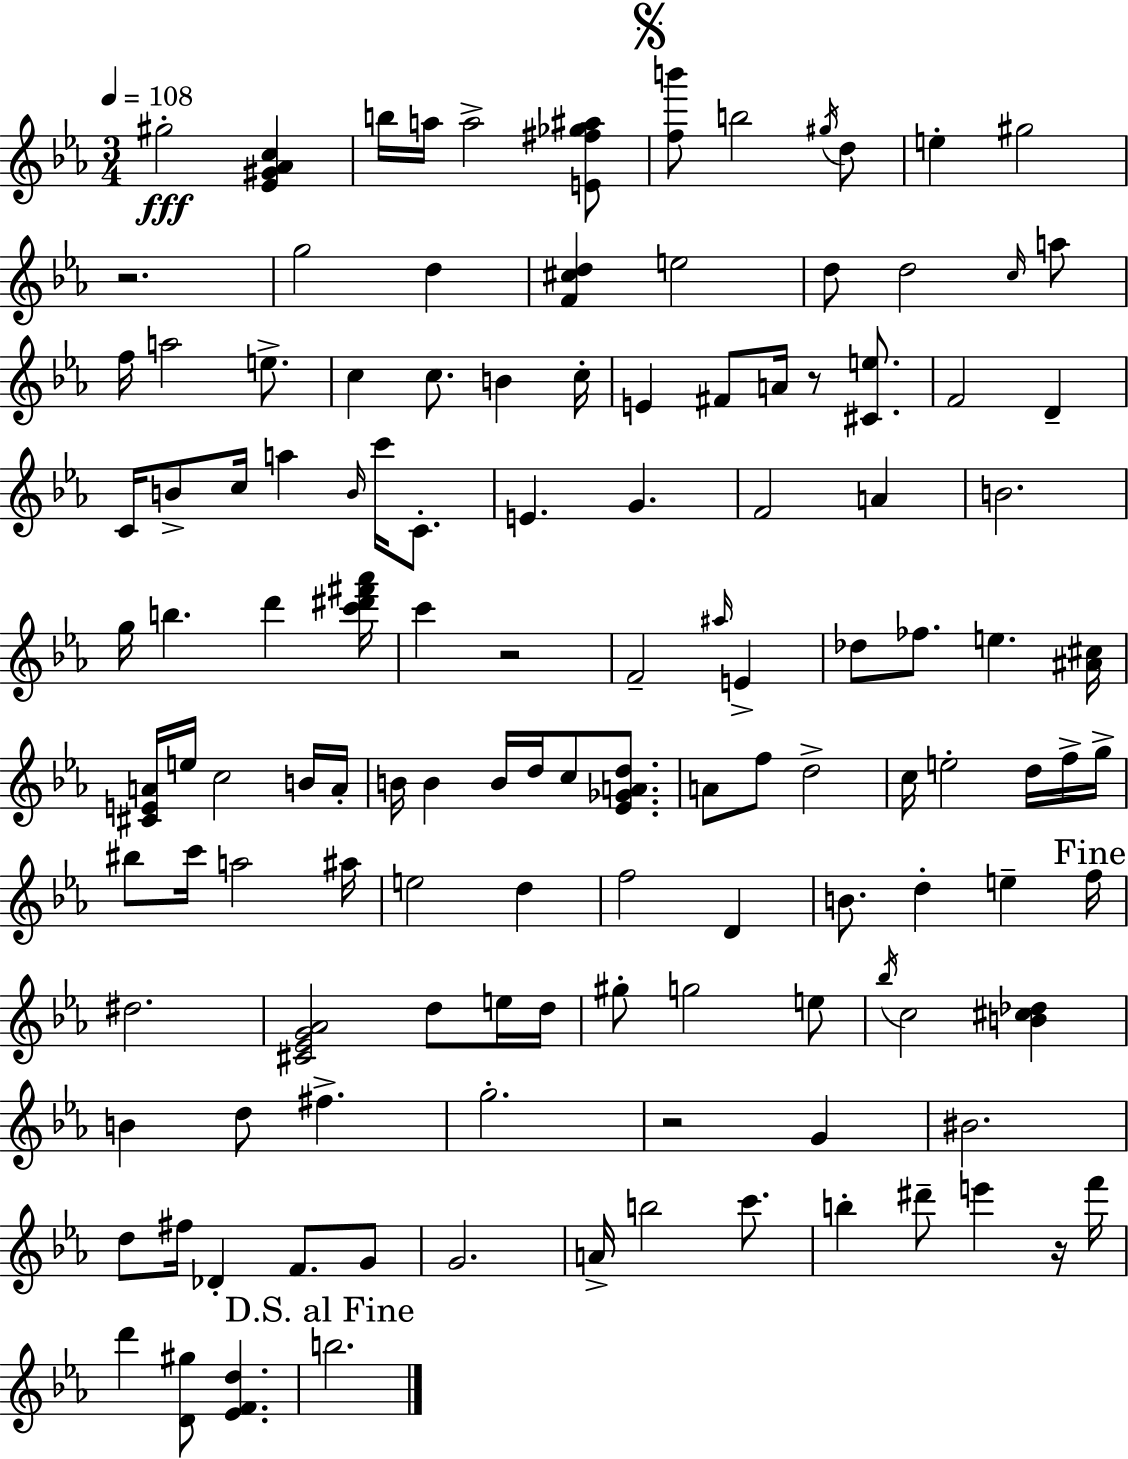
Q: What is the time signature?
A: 3/4